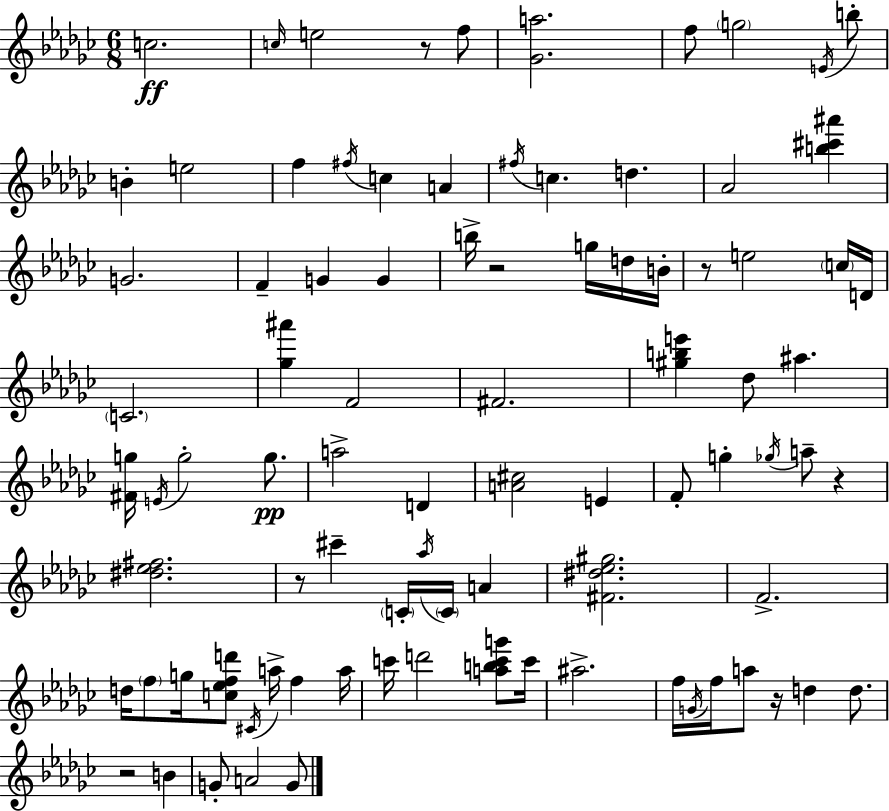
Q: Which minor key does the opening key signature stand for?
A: Eb minor